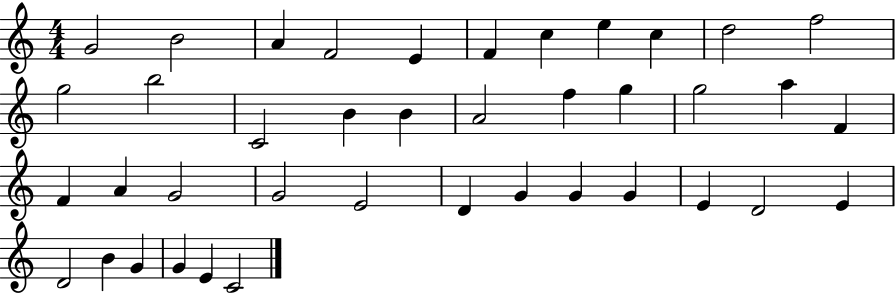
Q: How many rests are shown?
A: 0